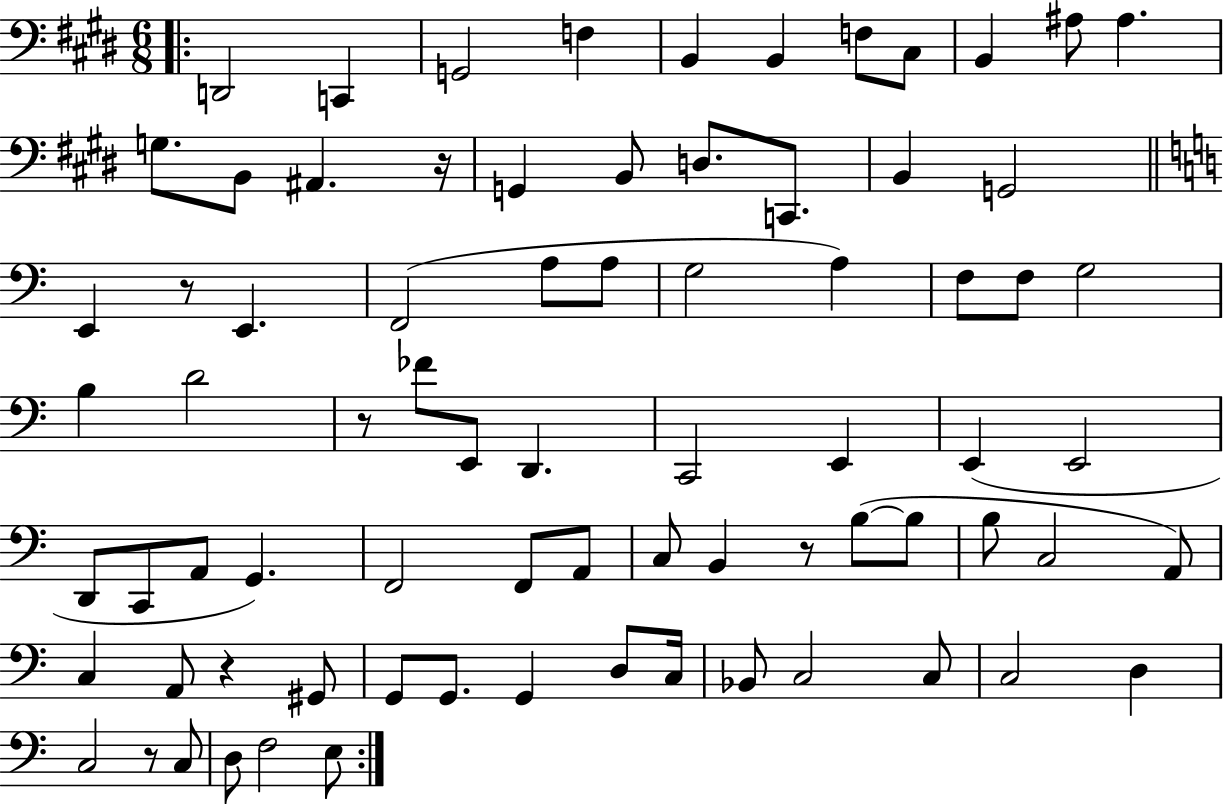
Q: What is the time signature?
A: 6/8